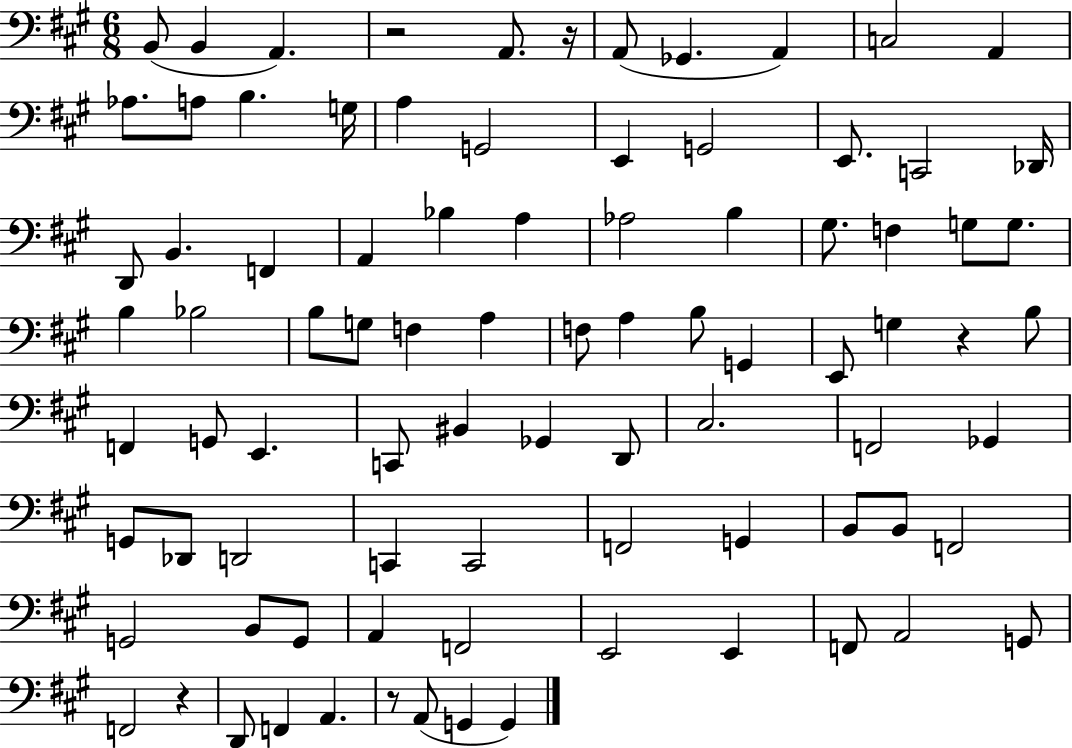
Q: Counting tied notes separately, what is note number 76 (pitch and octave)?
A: F2